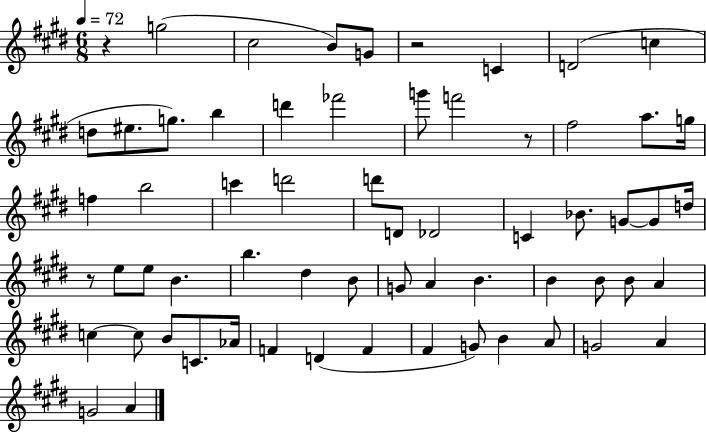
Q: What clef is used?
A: treble